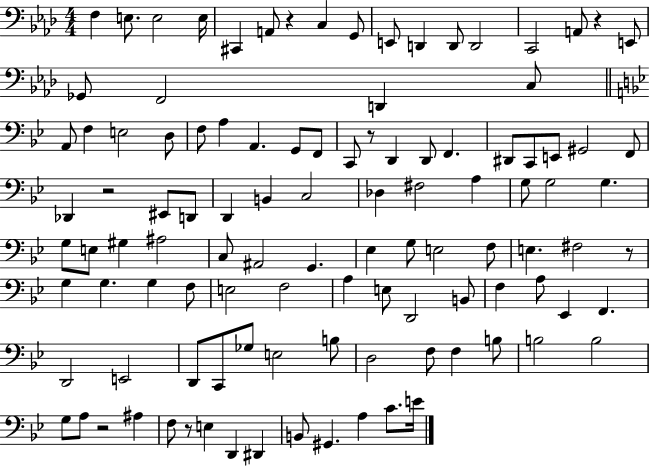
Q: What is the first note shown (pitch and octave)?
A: F3